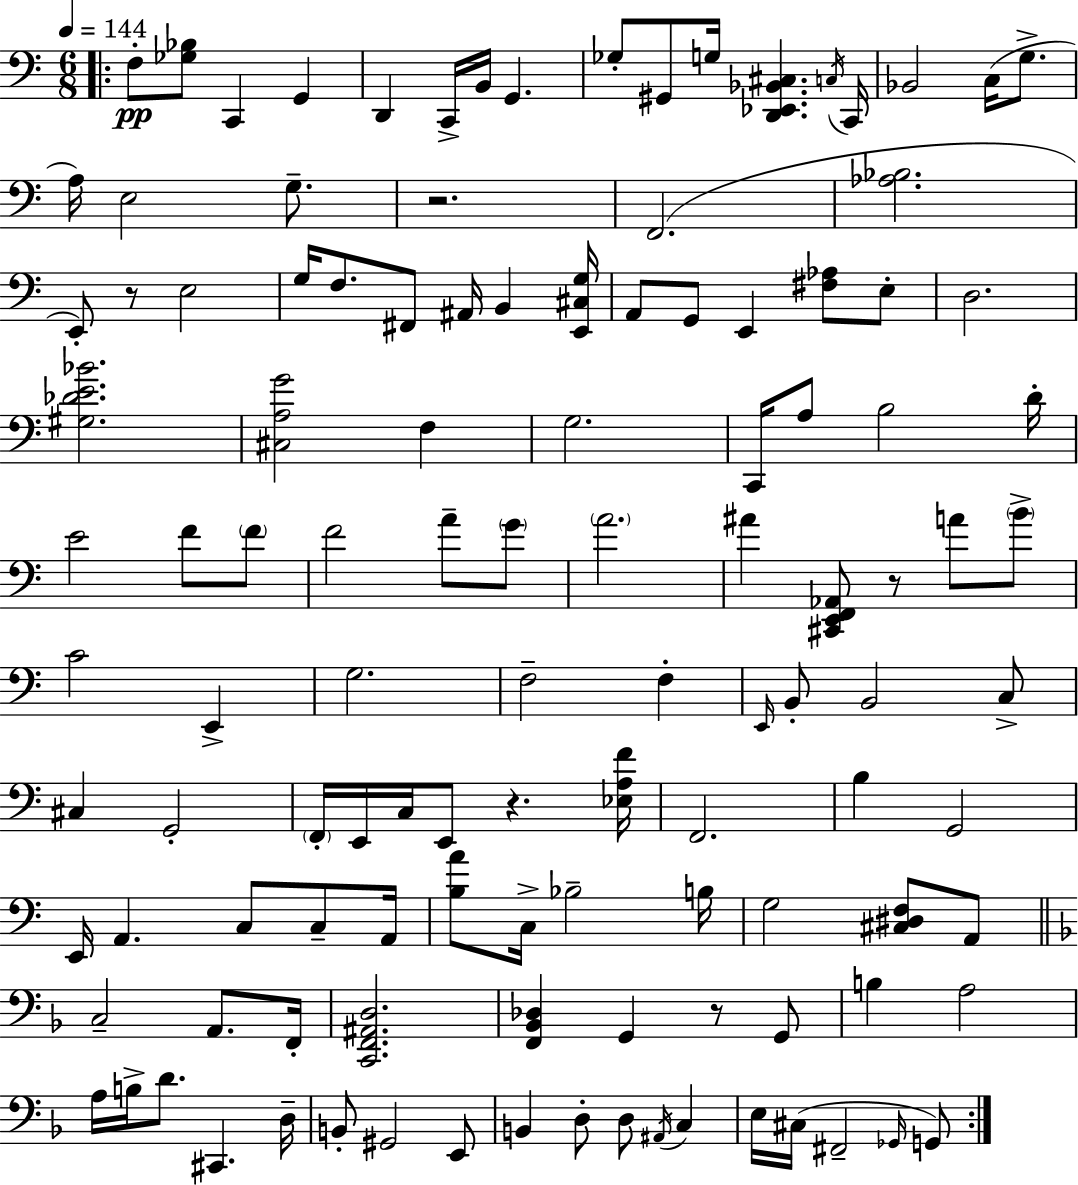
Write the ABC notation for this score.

X:1
T:
M:6/8
L:1/8
Q:1/4=144
K:C clef=bass
|: !pp!.F, [_G,_B,] C,,2 =G,,2 | D,,2 !accent!C,,/2 B,,/2 G,,3 | ._G, ^G,, =G,/2 [D,,_E,,_B,,^C,]3 {/=C,/2} =C,,/2 | _B,,4 (C,/2 !accent!G,3/2 |
A,/2) E,4 !tenuto!G,3/2 | z6 | (F,,6 | [_A,_B,]6 |
.E,,) z E,4 | G,/2 F,3/2 ^F,, ^A,,/2 B,,2 [E,,^C,G,]/2 | A,, G,, E,,2 [^F,_A,] .E, | D,6 |
[^G,_DE_B]6 | [^C,A,G]4 F,2 | G,6 | C,,/2 A, B,4 .D/2 |
E4 F F | F4 !tenuto!A G | A6 | ^A2 [^C,,E,,F,,_A,,] z =A !accent!B |
C4 !accent!E,,2 | G,6 | !tenuto!F,4 .F,2 | {E,,/2} .B,, B,,4 !accent!C, |
^C,2 .G,,4 | .F,,/2 E,,/2 C,/2 E,, z3 [_E,A,F]/2 | F,,6 | B,2 G,,4 |
E,,/2 A,,3 C, !tenuto!C, A,,/2 | [B,A] !accent!C,/2 !tenuto!_B,4 =B,/2 | G,4 [^C,^D,F,] A,, ||
K:F clef=bass
!tenuto!C,4 A,,3/2 .F,,/2 | [C,,F,,^A,,D,]6 | [F,,B,,_D,]2 G,,2 z G,, | =B,2 A,4 |
A,/2 !accent!=B,/2 D3/2 ^C,,3 !tenuto!D,/2 | .=B,, ^G,,4 E,, | =B,,2 .D, D, {/^A,,/2} C,2 | E,/2 (^C,/2 !tenuto!^F,,4 {_G,,/2} =G,,) :|